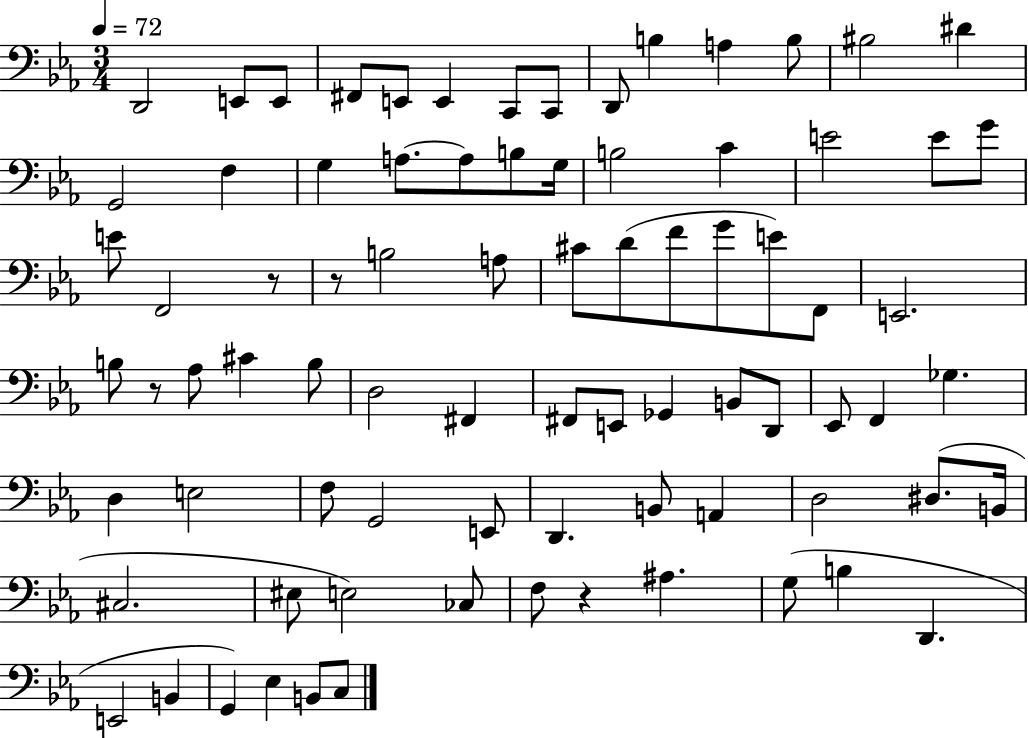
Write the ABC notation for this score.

X:1
T:
M:3/4
L:1/8
Q:1/4=72
K:Eb clef=bass
D,,4 =E,, =E,, | ^F,, =E,, =E,,2 C,, C,, | D,, =B,2 =A,2 =B, | ^B,4 ^D2 |
G,,4 F,2 | G,2 =A,3/2- =A, =B, G,/2 | =B,4 C2 | =E4 =E G |
=E F,,4 z | z =B,4 =A, | ^C (D F G =E) F,, | =E,,6 |
=B, z A, ^C2 =B, | D,4 ^F,,2 | ^F,, =E,, _G,,2 =B,, D,, | E,, F,,2 _G,3 |
D,2 =E,4 | F, G,,4 =E,, | D,,3 =B,, =A,,2 | D,4 (^D,3/2 =B,,/2 |
^C,6 | ^E, =E,4) _C, | F, z2 ^A,3 | (G, =B,2 D,,3 |
=E,,4 =B,,2 | G,,2) E,2 =B,, C, |]